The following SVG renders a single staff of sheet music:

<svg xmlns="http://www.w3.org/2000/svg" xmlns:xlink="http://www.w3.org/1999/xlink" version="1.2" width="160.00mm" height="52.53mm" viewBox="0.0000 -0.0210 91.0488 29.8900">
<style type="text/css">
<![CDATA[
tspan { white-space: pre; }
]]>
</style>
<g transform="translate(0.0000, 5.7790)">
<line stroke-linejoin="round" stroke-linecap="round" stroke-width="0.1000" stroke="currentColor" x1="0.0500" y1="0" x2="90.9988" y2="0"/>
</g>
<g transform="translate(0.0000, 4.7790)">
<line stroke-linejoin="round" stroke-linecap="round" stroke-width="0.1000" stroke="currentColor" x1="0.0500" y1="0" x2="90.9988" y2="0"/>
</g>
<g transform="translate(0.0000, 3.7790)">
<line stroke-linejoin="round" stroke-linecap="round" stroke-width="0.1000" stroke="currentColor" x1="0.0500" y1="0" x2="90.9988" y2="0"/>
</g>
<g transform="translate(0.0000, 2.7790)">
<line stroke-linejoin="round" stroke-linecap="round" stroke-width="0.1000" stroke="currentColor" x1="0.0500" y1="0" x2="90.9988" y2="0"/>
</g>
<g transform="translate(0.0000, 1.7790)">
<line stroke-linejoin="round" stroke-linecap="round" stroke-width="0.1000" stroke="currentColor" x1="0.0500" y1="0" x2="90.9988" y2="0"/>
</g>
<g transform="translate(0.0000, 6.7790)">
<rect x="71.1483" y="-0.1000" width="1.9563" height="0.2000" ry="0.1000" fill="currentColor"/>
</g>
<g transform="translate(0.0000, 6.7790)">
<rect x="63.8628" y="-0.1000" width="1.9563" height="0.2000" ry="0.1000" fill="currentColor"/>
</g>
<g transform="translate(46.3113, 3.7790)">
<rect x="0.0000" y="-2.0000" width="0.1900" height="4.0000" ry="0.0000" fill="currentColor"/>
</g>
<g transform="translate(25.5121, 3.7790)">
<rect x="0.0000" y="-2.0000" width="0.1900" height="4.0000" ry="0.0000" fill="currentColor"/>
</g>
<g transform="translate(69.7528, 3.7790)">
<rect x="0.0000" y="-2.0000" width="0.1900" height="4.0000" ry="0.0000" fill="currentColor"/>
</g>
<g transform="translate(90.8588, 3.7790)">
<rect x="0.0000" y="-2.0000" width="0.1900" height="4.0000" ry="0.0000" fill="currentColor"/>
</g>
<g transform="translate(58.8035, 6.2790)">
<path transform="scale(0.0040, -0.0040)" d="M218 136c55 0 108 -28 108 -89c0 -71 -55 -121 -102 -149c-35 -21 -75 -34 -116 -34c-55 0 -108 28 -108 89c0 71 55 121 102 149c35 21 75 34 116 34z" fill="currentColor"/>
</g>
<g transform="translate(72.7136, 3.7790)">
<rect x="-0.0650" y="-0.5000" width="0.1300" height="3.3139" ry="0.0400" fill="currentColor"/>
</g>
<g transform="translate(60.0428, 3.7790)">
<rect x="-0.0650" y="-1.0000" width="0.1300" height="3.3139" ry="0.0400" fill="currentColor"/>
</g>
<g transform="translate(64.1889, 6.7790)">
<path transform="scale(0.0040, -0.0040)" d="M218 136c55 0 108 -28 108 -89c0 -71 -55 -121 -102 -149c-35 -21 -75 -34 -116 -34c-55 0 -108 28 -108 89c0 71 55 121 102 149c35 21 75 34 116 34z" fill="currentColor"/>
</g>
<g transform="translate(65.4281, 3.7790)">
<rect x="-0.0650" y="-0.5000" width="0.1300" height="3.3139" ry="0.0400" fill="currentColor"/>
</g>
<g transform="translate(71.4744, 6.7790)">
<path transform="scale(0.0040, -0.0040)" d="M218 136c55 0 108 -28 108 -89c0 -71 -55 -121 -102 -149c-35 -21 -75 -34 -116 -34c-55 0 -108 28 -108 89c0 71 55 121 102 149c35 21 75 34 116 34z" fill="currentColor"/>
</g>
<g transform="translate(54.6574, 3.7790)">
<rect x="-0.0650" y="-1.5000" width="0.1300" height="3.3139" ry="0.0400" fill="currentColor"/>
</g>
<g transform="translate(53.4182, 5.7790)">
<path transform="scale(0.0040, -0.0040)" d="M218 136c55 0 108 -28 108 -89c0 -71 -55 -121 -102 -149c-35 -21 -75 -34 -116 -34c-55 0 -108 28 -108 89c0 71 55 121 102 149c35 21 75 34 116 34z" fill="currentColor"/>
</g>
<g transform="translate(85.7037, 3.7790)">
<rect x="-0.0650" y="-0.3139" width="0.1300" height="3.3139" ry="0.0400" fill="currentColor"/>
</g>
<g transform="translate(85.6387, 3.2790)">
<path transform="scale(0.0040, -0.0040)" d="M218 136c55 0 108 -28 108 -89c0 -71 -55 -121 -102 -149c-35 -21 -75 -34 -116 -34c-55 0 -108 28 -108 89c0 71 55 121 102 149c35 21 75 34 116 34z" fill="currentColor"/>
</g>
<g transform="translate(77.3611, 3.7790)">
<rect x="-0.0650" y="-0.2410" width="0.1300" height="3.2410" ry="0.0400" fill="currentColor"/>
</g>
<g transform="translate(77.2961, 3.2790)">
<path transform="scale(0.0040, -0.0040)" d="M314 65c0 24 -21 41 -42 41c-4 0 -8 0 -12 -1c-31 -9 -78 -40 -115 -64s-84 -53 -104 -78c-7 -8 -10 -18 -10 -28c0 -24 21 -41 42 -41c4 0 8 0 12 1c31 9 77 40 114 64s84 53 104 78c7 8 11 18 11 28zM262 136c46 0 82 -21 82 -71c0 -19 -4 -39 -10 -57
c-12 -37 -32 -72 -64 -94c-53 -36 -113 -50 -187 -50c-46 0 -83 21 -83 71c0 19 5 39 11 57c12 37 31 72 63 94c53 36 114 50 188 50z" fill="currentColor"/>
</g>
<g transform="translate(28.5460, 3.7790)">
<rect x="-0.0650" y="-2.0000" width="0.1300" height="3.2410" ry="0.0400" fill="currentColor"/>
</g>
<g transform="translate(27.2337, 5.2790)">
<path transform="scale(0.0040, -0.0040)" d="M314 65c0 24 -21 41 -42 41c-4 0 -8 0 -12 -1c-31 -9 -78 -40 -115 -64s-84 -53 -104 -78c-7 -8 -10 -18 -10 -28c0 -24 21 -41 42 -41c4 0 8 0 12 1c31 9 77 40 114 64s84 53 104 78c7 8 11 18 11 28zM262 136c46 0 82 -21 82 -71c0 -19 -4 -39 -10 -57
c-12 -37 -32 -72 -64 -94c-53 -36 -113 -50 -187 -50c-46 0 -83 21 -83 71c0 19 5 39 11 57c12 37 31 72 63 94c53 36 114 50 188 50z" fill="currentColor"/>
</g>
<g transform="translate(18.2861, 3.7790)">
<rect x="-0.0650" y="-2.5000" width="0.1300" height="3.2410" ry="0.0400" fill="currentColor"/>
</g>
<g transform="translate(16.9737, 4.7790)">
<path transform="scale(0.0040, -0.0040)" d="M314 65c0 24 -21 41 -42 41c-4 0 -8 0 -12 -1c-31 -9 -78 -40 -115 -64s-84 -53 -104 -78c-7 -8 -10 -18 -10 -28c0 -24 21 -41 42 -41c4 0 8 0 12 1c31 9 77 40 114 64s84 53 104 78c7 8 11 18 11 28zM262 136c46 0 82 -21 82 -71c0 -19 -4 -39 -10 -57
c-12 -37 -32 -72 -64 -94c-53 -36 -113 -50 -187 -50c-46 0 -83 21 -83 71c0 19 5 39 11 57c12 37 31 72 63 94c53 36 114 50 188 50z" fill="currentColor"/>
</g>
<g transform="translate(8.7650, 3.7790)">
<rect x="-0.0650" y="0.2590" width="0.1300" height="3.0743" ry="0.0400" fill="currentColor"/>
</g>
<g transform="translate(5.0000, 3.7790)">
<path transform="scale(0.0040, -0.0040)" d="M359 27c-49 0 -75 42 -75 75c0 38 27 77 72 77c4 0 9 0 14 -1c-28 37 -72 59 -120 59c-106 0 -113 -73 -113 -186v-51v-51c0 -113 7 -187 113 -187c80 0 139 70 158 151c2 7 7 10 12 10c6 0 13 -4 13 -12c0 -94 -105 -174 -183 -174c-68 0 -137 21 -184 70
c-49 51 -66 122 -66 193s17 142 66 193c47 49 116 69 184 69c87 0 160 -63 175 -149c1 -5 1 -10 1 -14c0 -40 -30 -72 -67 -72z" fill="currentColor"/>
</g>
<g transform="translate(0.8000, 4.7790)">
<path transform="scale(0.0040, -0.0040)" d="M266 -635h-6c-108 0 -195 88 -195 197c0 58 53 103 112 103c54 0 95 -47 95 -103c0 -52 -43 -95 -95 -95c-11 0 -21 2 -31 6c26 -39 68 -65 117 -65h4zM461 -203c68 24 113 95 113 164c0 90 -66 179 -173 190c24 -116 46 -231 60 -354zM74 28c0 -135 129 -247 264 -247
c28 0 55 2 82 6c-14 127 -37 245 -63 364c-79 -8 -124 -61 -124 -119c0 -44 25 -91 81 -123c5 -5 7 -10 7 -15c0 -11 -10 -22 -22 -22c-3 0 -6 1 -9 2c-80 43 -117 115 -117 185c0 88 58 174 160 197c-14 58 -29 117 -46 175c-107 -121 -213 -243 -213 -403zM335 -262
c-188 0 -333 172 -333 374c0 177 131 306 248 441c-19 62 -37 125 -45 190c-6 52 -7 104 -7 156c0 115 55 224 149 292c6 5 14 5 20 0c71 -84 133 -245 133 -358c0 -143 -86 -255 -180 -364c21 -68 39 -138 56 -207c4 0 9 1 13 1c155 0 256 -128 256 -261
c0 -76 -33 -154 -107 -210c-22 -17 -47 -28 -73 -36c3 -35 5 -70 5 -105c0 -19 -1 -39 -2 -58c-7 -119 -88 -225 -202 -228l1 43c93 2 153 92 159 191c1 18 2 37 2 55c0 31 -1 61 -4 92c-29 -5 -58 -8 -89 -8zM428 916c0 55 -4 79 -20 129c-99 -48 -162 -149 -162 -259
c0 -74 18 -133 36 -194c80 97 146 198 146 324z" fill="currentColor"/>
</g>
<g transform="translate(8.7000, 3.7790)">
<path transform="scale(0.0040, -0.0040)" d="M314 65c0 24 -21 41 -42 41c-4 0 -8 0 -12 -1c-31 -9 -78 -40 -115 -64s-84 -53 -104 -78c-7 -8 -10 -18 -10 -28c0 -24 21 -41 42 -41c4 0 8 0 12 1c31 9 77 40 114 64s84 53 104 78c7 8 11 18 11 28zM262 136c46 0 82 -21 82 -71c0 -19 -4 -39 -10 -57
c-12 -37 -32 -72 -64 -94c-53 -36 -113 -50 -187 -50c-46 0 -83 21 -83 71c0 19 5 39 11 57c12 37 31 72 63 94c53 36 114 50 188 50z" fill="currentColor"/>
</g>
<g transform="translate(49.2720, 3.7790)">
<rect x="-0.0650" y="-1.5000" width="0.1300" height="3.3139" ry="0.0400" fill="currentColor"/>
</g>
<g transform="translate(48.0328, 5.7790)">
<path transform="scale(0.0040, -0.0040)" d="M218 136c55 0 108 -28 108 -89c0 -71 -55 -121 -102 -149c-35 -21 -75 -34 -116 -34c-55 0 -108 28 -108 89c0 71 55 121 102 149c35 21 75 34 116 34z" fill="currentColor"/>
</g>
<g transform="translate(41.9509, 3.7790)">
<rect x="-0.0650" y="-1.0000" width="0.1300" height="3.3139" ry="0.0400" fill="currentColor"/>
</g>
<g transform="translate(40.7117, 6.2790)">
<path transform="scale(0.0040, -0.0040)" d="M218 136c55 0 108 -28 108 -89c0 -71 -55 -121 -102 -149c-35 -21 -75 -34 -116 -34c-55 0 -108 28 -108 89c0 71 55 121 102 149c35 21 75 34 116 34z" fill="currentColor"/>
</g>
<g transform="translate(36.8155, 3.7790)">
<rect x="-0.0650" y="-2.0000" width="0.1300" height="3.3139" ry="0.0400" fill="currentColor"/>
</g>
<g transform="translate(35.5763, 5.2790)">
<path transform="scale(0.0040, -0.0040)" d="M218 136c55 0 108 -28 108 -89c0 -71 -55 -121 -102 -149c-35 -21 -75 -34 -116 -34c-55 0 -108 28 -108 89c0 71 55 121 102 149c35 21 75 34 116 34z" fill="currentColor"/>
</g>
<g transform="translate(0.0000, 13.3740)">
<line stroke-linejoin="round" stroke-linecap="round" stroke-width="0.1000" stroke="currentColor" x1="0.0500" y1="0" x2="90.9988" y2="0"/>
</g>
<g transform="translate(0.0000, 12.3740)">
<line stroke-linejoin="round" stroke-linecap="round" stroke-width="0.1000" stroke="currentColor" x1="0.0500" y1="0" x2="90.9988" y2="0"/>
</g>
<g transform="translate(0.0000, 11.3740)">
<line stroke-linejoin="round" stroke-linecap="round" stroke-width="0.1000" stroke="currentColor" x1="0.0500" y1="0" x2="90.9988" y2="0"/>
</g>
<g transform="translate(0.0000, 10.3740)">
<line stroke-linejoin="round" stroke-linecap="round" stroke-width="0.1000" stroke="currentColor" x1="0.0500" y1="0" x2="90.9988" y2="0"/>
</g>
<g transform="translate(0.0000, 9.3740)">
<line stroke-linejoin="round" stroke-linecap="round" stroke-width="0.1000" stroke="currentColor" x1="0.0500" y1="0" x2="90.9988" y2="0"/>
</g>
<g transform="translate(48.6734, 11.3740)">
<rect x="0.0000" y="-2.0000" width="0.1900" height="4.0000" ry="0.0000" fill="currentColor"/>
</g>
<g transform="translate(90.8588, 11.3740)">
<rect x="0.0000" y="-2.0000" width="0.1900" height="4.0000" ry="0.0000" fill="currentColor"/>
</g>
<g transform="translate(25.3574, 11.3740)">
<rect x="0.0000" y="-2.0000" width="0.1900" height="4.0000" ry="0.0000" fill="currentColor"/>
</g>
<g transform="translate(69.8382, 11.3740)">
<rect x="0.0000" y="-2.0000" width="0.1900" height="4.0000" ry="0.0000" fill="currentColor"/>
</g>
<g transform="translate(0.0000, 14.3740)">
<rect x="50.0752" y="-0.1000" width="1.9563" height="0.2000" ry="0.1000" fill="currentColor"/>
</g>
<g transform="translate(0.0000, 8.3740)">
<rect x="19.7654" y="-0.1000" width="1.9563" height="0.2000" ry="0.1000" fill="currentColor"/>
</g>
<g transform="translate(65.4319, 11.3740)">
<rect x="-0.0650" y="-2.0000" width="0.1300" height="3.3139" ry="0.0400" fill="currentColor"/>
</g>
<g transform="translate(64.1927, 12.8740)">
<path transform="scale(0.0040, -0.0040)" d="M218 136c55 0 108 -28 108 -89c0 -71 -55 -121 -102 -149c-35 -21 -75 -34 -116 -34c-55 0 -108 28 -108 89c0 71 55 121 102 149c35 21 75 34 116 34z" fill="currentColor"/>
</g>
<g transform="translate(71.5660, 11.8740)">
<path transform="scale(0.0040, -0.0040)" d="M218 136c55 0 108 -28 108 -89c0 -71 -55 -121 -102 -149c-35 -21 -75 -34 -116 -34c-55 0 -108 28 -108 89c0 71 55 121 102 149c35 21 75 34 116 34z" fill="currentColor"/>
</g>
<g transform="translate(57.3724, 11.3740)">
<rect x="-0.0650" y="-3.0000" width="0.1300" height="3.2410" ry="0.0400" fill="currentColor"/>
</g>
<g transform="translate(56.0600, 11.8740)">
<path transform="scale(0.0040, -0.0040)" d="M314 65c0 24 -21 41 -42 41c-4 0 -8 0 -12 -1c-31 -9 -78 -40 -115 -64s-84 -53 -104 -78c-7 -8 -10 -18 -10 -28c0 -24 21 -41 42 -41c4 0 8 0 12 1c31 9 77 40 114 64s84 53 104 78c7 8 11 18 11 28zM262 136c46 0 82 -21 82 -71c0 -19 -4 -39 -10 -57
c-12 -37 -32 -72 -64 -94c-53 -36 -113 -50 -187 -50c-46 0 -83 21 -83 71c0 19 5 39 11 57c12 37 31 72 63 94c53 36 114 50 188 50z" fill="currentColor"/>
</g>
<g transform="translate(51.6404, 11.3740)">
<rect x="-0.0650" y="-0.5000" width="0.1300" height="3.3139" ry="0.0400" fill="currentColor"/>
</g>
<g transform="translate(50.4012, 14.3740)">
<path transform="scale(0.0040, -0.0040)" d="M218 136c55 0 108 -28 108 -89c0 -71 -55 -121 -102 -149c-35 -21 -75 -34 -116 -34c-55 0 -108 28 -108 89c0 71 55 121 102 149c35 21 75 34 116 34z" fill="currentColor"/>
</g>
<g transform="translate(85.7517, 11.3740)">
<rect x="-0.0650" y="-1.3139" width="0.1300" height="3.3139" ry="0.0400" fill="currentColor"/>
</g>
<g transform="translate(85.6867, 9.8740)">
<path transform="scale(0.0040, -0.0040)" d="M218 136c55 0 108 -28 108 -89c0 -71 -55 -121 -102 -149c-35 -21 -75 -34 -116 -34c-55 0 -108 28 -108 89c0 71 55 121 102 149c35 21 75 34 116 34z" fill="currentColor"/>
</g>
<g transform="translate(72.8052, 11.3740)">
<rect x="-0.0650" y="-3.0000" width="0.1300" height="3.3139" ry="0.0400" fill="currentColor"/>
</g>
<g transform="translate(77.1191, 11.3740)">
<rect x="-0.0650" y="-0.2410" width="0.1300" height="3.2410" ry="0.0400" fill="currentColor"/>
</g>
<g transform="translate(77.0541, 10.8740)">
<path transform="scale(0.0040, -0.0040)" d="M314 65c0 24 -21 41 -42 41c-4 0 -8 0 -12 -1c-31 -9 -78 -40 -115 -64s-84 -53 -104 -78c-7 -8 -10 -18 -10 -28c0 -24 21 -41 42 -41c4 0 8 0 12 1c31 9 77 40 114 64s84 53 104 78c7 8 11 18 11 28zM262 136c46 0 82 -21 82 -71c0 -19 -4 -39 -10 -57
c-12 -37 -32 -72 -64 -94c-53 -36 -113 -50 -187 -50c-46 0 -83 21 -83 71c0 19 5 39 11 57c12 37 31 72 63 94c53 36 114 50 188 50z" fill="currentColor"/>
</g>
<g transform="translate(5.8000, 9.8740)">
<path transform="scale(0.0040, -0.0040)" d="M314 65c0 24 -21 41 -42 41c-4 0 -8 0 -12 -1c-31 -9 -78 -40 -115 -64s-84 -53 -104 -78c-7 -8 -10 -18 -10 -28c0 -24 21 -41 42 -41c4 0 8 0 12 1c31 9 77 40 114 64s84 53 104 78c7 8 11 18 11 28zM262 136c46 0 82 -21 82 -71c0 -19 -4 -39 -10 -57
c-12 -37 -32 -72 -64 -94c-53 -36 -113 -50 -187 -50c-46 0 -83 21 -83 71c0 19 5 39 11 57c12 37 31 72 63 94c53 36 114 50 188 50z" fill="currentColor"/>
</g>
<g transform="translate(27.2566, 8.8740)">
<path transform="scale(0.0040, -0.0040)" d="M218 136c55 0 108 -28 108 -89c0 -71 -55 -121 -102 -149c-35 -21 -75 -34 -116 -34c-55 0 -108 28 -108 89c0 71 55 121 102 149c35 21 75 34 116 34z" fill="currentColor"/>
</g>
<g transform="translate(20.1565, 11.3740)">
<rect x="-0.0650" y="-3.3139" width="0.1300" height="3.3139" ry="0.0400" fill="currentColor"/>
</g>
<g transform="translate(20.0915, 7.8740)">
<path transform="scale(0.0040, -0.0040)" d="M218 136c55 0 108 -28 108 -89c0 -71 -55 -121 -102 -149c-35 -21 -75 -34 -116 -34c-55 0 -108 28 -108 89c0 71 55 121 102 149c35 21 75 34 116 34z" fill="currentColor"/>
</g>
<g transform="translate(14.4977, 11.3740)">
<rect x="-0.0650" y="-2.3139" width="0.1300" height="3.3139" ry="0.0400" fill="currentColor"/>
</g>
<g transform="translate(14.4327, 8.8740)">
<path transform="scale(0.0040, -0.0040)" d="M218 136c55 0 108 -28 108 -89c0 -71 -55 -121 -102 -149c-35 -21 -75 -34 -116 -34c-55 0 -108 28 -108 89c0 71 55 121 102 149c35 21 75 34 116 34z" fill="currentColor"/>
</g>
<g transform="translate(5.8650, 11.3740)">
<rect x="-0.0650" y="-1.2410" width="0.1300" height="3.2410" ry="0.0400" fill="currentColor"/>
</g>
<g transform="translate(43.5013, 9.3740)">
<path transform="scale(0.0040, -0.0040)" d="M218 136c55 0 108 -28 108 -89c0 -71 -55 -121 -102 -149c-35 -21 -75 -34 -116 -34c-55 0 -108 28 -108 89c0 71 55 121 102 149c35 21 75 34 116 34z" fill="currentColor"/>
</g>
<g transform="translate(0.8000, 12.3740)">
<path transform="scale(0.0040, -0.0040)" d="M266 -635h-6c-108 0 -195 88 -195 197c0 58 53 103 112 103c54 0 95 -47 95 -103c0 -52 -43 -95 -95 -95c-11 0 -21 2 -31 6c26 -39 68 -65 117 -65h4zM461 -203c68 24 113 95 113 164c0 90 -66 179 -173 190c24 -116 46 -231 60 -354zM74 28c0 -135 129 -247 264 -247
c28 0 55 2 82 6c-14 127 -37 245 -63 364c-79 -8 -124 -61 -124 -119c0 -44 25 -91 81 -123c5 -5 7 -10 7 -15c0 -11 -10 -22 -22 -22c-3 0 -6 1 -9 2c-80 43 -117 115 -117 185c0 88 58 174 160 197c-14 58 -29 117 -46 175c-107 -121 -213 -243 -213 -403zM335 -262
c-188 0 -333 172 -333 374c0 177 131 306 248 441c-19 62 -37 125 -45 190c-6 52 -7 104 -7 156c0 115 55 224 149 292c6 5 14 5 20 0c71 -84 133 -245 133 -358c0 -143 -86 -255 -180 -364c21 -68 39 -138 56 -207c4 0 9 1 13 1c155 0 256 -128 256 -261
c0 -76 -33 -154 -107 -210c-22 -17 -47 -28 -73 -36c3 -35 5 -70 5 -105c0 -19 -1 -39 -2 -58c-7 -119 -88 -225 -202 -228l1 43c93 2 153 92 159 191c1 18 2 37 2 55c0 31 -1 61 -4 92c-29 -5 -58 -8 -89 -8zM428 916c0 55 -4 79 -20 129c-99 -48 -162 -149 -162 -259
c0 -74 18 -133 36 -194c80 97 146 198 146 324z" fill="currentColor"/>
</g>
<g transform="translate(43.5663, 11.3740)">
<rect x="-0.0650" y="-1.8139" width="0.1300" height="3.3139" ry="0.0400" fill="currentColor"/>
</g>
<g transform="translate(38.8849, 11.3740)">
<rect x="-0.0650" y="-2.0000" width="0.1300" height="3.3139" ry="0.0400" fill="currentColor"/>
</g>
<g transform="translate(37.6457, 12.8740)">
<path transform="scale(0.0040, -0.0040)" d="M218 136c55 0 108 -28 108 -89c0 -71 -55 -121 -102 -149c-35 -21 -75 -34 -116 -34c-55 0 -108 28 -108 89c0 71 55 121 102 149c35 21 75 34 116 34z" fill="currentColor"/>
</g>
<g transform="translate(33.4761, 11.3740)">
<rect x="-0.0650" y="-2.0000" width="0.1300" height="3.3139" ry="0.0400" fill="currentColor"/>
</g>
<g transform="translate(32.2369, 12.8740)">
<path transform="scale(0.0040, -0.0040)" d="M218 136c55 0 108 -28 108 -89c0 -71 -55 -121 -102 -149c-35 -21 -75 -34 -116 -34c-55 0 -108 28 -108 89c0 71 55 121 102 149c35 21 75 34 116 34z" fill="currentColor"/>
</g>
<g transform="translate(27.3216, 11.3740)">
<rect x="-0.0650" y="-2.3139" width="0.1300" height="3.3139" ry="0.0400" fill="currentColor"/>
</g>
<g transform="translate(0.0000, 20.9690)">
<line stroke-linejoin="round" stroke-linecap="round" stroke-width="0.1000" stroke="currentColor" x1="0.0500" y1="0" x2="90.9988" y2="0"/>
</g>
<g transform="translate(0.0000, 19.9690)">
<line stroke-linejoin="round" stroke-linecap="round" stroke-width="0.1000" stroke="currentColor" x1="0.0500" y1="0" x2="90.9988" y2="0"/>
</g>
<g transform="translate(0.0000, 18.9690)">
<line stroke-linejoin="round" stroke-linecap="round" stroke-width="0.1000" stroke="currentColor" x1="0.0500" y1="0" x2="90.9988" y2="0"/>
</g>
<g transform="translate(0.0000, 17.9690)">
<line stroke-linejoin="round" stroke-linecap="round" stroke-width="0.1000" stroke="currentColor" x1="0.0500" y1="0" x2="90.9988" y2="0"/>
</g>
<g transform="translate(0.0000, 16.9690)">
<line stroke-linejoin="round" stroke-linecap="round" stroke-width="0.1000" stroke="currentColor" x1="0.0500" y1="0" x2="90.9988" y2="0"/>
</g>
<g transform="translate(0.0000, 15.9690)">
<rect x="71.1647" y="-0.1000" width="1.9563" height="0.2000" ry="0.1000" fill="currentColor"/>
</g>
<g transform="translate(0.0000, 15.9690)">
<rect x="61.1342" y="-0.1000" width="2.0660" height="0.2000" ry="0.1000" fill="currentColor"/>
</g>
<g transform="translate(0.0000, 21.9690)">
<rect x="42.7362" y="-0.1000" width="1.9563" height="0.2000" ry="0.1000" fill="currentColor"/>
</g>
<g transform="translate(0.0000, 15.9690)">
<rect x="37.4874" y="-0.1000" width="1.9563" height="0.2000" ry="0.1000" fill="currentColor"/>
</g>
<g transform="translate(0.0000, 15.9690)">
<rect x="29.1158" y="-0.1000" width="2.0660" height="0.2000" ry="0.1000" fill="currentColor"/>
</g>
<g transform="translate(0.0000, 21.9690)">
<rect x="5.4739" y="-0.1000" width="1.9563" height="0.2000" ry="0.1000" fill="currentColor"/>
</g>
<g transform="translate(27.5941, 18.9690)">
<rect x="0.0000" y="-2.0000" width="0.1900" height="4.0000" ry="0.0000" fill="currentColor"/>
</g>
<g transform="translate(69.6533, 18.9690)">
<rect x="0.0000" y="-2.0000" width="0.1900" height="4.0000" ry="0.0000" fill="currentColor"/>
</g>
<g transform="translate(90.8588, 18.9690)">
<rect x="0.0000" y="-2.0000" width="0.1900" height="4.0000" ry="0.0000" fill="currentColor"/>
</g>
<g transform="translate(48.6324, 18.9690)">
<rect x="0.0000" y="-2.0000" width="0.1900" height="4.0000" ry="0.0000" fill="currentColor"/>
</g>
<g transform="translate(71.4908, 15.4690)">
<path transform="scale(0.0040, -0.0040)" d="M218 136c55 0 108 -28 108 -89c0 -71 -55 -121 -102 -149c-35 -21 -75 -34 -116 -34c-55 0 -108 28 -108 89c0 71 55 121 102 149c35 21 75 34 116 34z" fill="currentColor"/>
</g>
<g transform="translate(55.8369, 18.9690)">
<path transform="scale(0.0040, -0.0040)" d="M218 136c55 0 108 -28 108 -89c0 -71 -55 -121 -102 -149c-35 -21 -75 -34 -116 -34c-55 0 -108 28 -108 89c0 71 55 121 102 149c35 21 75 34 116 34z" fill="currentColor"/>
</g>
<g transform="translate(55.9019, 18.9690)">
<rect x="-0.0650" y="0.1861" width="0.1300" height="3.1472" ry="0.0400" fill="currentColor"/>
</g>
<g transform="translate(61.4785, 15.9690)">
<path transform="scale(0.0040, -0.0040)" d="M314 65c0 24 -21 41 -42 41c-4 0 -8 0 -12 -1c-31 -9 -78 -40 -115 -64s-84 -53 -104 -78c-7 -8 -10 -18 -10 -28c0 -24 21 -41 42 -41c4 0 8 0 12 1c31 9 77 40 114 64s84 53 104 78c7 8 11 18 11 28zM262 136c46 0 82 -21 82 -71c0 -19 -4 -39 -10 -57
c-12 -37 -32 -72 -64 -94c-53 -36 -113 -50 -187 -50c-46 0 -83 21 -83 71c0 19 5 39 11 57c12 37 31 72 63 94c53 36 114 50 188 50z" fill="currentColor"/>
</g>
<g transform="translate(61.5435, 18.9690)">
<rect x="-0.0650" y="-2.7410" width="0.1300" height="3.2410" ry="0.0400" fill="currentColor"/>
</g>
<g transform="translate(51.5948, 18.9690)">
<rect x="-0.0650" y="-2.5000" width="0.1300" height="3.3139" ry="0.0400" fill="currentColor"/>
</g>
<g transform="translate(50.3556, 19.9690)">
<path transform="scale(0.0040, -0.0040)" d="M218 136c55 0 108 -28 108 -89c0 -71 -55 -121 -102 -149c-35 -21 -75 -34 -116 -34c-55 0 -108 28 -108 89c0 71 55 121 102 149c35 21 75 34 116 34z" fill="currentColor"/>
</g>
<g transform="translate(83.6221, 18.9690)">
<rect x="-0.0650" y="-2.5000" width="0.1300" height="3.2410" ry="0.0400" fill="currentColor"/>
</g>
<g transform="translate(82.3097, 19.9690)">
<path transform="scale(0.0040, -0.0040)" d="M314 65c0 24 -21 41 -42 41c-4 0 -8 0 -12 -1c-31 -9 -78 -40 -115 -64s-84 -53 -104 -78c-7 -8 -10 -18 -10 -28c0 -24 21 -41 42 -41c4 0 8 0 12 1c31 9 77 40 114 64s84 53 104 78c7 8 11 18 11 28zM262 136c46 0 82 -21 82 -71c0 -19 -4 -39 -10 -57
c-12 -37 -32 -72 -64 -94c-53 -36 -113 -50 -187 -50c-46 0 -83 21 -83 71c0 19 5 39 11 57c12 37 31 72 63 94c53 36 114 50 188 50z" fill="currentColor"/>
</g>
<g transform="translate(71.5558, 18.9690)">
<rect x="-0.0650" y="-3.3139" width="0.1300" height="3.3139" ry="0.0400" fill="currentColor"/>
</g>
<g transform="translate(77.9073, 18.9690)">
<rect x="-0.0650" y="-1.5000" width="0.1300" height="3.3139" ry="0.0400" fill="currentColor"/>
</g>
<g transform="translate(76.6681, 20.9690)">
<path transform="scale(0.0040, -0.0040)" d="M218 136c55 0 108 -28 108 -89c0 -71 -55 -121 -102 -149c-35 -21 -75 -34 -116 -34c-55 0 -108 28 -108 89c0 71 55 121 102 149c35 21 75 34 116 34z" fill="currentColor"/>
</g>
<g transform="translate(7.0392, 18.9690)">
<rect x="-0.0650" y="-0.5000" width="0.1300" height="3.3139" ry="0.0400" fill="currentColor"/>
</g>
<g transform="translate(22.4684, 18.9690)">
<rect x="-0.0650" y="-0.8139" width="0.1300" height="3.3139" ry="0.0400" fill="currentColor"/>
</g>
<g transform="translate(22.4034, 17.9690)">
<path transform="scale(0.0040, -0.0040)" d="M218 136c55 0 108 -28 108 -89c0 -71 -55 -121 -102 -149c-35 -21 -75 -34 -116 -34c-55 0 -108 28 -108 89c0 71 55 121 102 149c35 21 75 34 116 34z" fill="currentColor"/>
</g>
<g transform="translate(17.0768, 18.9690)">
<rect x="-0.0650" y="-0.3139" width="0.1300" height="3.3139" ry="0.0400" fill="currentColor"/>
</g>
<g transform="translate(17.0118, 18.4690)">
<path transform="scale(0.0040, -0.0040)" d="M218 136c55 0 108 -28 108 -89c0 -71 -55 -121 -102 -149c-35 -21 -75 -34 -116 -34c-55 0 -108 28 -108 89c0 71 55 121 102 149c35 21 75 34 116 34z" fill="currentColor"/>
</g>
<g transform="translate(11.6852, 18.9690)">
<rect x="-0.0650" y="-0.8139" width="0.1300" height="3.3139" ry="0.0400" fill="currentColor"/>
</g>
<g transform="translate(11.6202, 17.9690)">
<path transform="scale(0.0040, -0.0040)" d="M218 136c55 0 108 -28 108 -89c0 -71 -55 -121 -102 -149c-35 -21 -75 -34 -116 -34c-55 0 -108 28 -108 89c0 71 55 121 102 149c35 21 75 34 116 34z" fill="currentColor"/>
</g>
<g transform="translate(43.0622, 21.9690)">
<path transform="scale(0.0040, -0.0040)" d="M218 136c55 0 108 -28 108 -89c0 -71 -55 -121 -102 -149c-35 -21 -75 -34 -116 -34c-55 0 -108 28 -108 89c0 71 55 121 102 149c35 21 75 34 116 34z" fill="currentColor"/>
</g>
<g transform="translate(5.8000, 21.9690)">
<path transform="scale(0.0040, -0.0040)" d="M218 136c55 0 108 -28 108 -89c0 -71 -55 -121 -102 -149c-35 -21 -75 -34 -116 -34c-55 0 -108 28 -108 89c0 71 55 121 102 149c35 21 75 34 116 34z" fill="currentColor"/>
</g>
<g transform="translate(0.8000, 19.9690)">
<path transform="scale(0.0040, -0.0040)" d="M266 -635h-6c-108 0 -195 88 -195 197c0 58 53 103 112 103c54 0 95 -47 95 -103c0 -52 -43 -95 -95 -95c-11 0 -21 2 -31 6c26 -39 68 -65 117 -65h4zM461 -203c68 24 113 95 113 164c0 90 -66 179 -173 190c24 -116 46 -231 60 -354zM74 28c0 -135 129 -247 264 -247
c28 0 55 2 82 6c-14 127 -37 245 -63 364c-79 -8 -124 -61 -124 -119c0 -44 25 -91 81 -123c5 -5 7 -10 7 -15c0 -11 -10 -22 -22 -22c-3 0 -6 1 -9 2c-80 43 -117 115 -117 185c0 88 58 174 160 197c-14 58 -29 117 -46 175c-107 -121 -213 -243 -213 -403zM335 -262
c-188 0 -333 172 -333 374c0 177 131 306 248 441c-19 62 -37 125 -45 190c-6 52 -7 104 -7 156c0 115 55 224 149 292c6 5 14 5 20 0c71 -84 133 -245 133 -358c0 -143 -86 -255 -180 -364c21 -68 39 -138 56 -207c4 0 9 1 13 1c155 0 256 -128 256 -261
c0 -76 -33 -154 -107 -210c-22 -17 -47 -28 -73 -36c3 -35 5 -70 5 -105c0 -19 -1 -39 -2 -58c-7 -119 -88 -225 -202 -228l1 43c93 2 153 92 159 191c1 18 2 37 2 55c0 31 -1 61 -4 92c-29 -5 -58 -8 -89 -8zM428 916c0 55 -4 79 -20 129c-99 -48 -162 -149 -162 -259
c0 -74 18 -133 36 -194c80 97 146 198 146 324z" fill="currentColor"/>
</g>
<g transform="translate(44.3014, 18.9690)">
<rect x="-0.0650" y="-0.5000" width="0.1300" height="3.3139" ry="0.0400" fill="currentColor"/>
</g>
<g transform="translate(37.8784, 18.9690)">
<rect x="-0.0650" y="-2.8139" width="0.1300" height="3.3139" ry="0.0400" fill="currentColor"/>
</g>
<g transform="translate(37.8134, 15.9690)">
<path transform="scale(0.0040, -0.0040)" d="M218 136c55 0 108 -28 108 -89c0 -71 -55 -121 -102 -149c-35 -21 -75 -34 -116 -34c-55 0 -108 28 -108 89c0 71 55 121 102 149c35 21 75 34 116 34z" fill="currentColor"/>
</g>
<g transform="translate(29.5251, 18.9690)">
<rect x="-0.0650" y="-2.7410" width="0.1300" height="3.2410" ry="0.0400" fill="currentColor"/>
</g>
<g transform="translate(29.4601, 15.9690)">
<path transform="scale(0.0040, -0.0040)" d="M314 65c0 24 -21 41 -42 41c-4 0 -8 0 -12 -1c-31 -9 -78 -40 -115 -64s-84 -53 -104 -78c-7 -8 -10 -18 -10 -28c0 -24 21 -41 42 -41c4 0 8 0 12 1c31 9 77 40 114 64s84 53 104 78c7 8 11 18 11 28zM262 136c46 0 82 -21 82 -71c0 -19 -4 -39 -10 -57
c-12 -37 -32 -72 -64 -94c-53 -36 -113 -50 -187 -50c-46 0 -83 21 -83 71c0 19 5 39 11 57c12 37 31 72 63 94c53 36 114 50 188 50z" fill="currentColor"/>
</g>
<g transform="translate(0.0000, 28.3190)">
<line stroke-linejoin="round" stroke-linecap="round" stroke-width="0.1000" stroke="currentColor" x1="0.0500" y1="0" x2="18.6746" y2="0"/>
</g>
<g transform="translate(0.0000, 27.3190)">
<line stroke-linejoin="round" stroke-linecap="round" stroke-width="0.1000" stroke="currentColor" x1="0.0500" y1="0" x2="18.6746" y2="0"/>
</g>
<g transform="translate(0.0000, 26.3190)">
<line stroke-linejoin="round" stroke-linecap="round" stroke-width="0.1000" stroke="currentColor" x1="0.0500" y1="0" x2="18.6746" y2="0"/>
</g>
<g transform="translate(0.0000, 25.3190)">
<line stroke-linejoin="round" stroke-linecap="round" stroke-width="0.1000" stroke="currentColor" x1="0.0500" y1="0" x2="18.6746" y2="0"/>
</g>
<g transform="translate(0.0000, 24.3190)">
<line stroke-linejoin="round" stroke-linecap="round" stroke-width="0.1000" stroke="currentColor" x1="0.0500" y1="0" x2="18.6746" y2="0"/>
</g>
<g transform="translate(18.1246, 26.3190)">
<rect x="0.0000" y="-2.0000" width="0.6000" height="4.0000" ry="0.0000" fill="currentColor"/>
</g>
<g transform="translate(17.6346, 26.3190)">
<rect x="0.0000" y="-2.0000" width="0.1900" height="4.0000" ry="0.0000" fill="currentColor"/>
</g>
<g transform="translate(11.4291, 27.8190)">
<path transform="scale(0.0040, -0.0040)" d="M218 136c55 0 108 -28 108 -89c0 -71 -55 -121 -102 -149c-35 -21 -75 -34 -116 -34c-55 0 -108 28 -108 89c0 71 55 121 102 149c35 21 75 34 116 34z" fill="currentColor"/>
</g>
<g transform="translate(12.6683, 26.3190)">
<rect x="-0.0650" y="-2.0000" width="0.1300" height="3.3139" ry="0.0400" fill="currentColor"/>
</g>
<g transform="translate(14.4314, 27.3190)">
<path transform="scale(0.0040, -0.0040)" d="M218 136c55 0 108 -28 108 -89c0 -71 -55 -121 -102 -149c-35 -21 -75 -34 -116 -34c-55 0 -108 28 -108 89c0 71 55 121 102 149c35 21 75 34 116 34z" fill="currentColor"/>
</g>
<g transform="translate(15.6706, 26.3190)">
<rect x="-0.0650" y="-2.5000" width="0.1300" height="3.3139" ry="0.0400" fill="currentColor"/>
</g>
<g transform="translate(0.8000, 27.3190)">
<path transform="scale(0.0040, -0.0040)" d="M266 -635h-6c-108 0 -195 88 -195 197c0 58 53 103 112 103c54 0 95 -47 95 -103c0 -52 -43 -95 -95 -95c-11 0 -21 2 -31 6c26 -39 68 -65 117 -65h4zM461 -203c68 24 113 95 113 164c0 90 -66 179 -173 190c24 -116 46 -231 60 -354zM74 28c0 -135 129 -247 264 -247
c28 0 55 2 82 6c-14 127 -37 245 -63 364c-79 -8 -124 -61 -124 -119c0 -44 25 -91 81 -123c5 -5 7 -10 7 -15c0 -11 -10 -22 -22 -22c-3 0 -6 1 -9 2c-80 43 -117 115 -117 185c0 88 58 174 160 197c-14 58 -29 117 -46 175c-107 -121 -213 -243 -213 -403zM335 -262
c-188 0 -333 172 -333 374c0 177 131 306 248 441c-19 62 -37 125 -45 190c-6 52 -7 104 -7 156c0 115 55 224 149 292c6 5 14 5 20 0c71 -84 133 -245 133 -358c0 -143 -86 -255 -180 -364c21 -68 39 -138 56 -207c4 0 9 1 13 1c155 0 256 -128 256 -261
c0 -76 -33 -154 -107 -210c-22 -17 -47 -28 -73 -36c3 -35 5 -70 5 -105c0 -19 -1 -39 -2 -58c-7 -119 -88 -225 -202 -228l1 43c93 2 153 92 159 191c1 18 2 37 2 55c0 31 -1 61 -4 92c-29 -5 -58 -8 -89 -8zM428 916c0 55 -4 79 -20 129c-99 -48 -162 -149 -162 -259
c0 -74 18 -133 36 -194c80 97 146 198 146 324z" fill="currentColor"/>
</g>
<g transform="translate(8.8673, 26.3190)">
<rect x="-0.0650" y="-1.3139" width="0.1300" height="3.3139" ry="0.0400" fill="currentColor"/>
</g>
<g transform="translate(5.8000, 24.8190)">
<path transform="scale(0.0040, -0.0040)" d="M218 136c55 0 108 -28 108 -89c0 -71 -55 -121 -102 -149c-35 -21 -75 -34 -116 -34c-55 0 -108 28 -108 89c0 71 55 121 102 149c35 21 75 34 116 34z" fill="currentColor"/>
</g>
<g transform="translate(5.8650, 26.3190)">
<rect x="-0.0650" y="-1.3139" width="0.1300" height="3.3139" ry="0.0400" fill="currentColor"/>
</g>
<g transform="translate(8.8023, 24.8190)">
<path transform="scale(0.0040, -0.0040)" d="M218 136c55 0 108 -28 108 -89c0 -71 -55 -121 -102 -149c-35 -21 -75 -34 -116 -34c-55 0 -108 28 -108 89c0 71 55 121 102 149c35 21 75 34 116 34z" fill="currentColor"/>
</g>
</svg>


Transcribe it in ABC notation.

X:1
T:
M:C
L:1/8
K:C
B4 G4 | F4 F2 D2 | E2 E2 D2 C2 | C2 c4 c2 |
e4 g2 b2 | g2 F2 F2 f2 | C2 A4 F2 | A2 c4 e2 |
C2 d2 c2 d2 | a4 a2 C2 | G2 B2 a4 | b2 E2 G4 |
e2 e2 F2 G2 |]